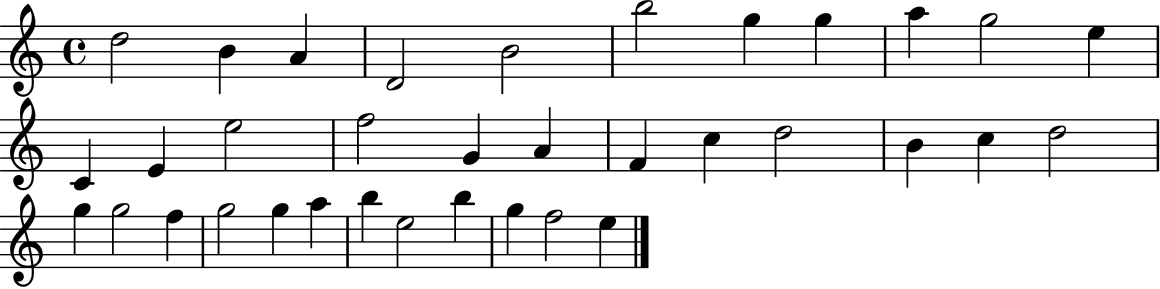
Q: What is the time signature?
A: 4/4